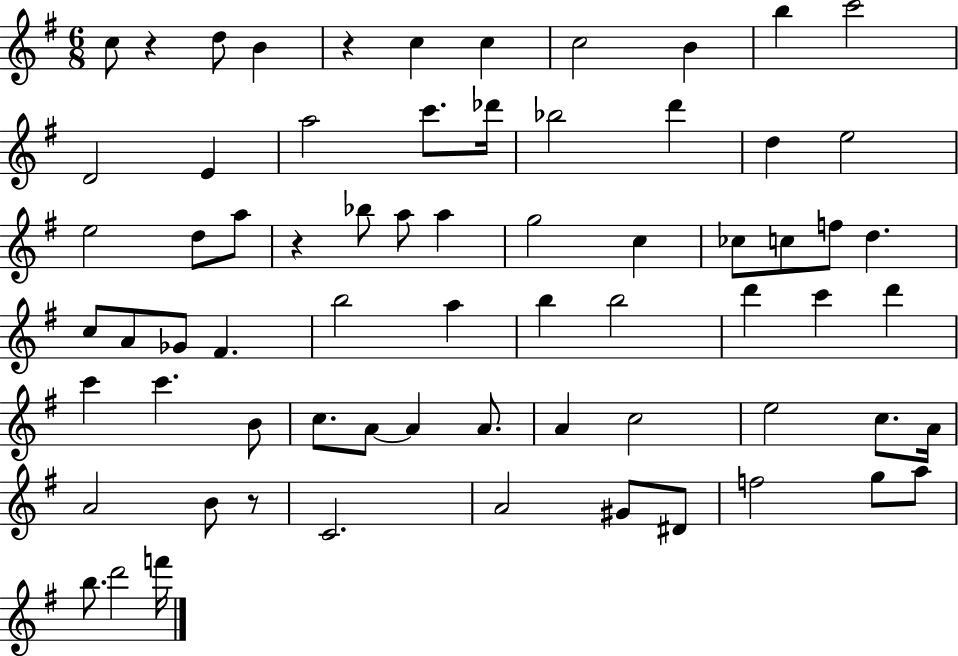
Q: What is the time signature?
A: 6/8